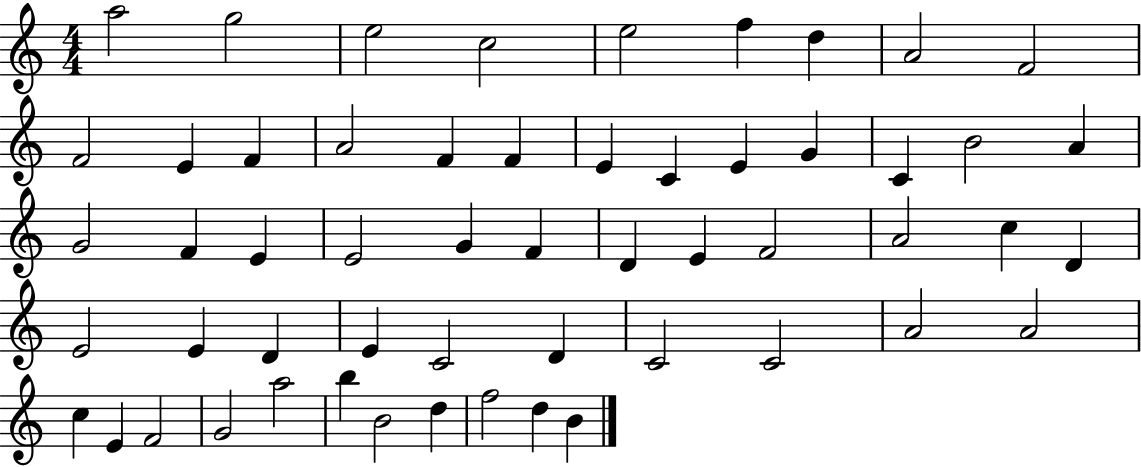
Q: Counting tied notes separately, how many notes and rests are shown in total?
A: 55